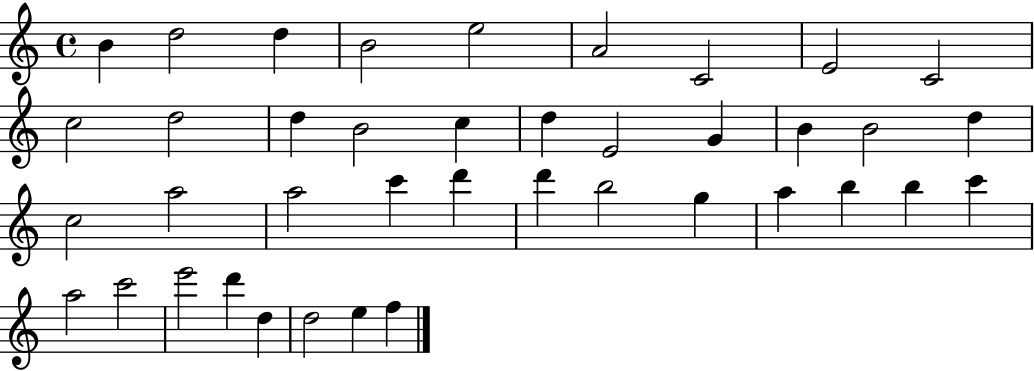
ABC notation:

X:1
T:
M:C
L:1/8
K:C
B2 d4 d2 | B4 e4 | A4 C4 | E4 C4 |
c4 d4 | d2 B4 c2 | d2 E4 G2 | B2 B4 d2 |
c4 a4 | a4 c'2 d'2 | d'2 b4 g2 | a2 b2 b2 c'2 |
a4 c'4 | e'4 d'2 d2 | d4 e2 f2 |]